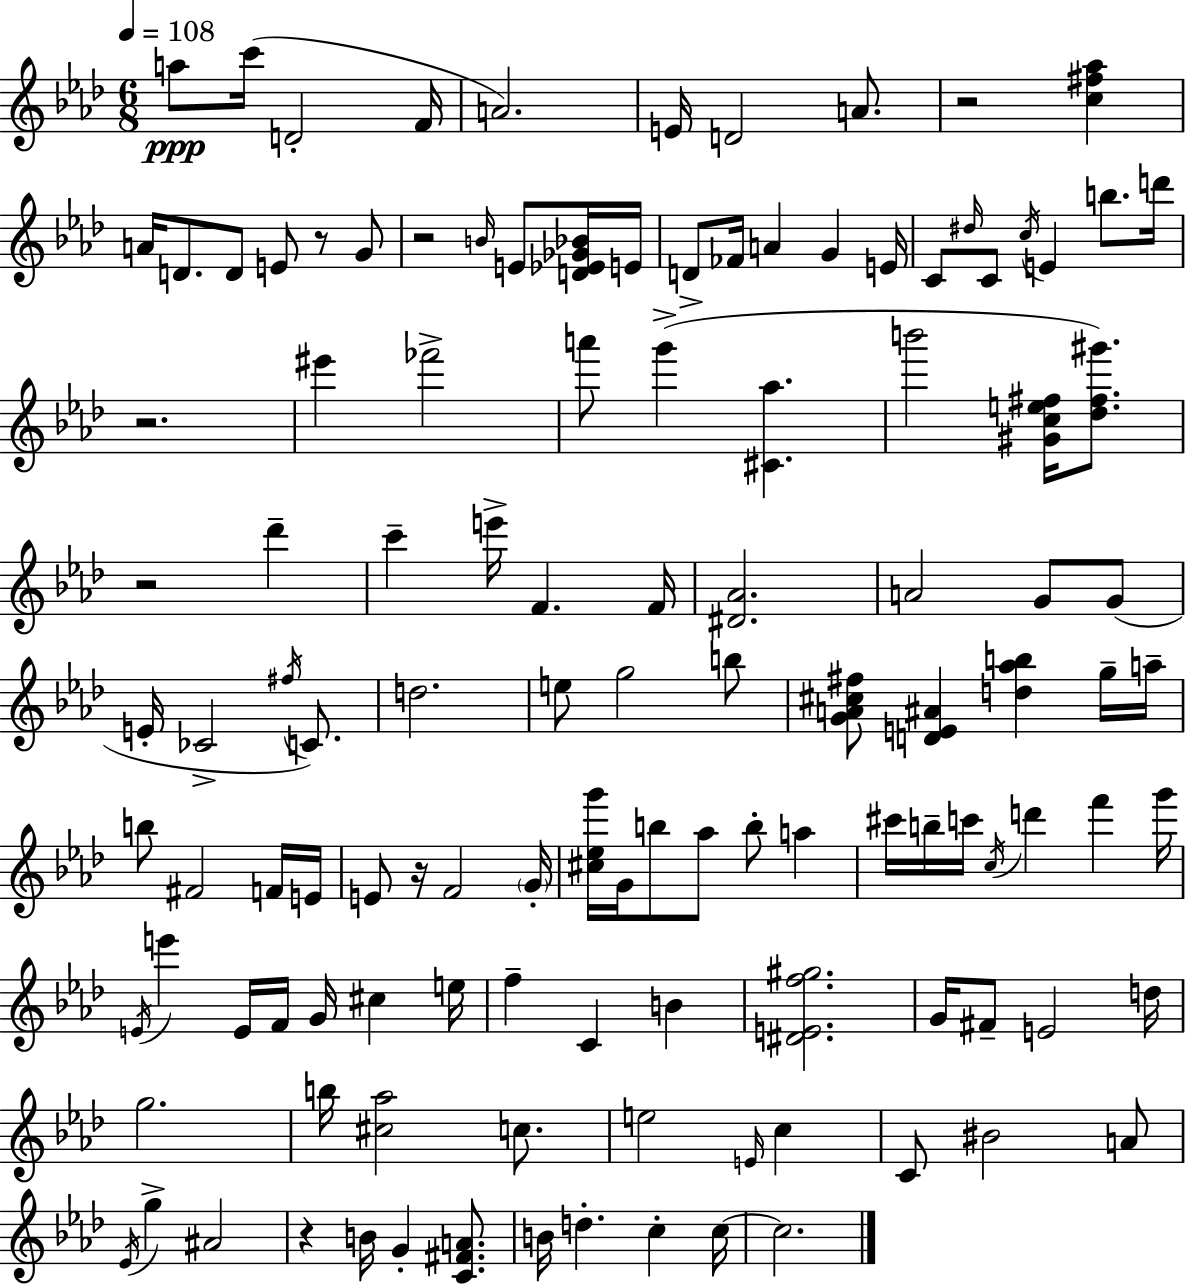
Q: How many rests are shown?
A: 7